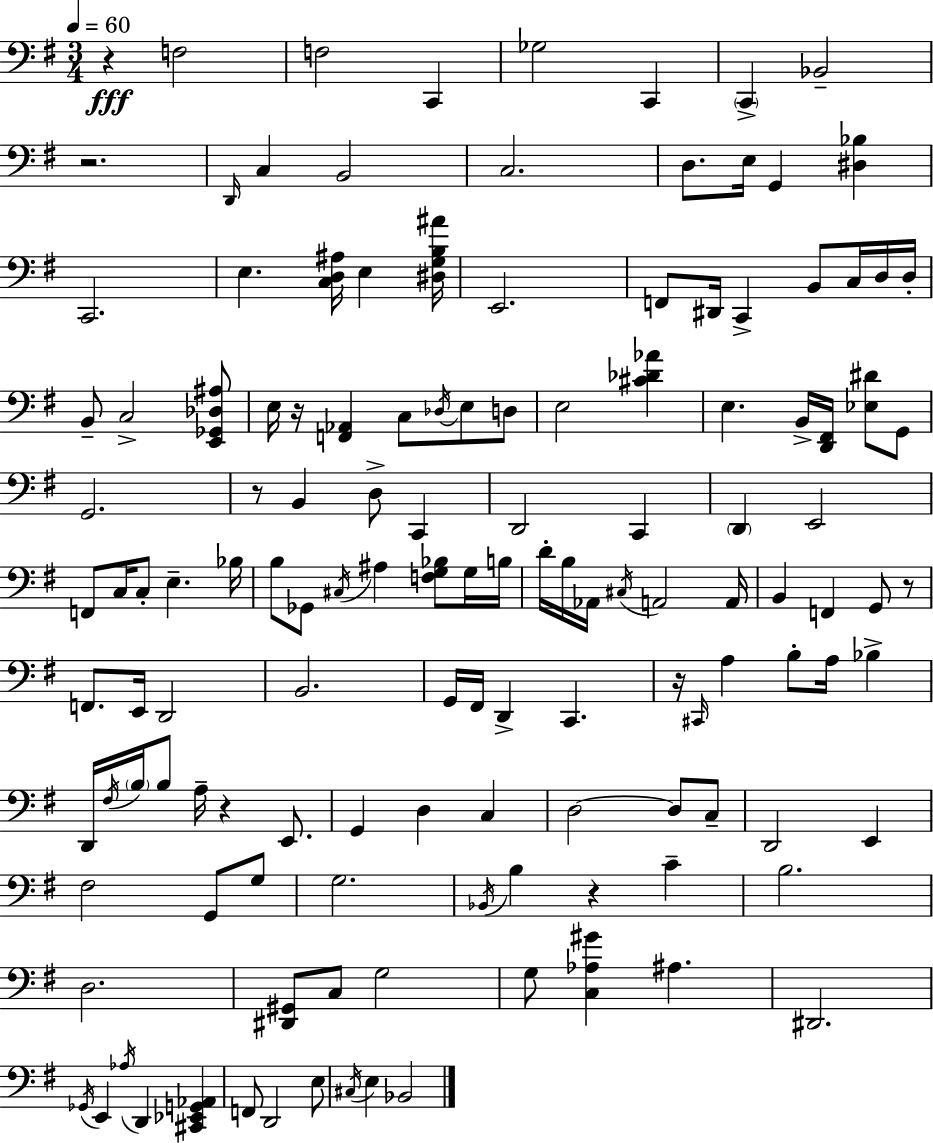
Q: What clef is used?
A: bass